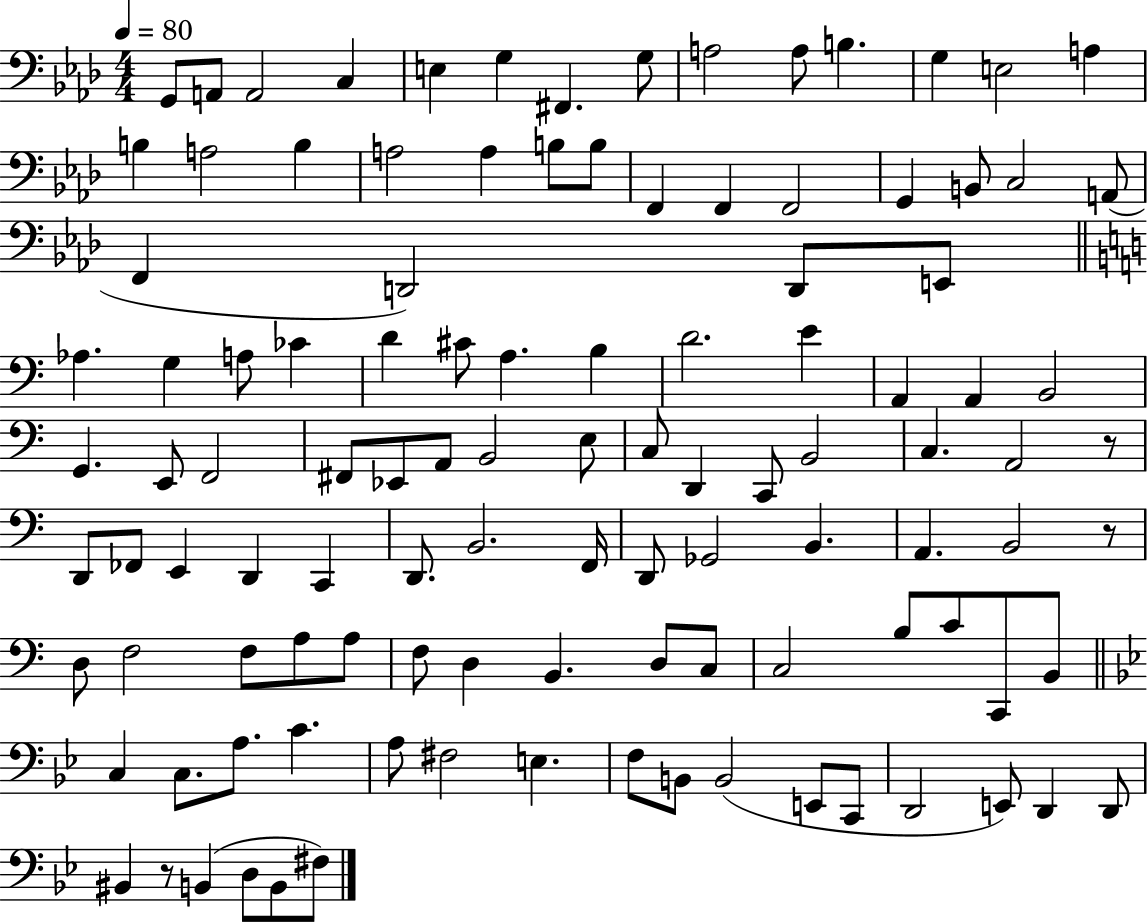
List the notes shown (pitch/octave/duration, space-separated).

G2/e A2/e A2/h C3/q E3/q G3/q F#2/q. G3/e A3/h A3/e B3/q. G3/q E3/h A3/q B3/q A3/h B3/q A3/h A3/q B3/e B3/e F2/q F2/q F2/h G2/q B2/e C3/h A2/e F2/q D2/h D2/e E2/e Ab3/q. G3/q A3/e Cb4/q D4/q C#4/e A3/q. B3/q D4/h. E4/q A2/q A2/q B2/h G2/q. E2/e F2/h F#2/e Eb2/e A2/e B2/h E3/e C3/e D2/q C2/e B2/h C3/q. A2/h R/e D2/e Fb2/e E2/q D2/q C2/q D2/e. B2/h. F2/s D2/e Gb2/h B2/q. A2/q. B2/h R/e D3/e F3/h F3/e A3/e A3/e F3/e D3/q B2/q. D3/e C3/e C3/h B3/e C4/e C2/e B2/e C3/q C3/e. A3/e. C4/q. A3/e F#3/h E3/q. F3/e B2/e B2/h E2/e C2/e D2/h E2/e D2/q D2/e B#2/q R/e B2/q D3/e B2/e F#3/e